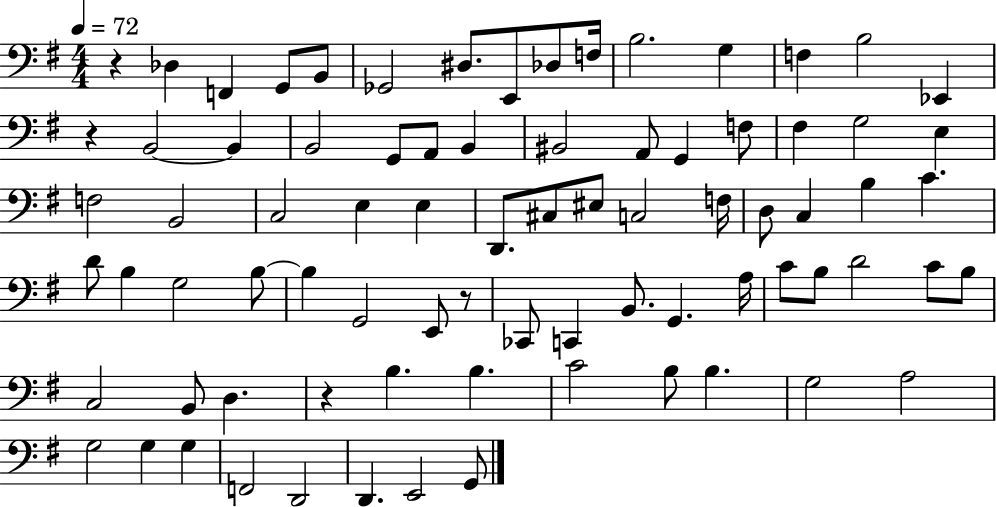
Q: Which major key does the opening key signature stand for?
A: G major